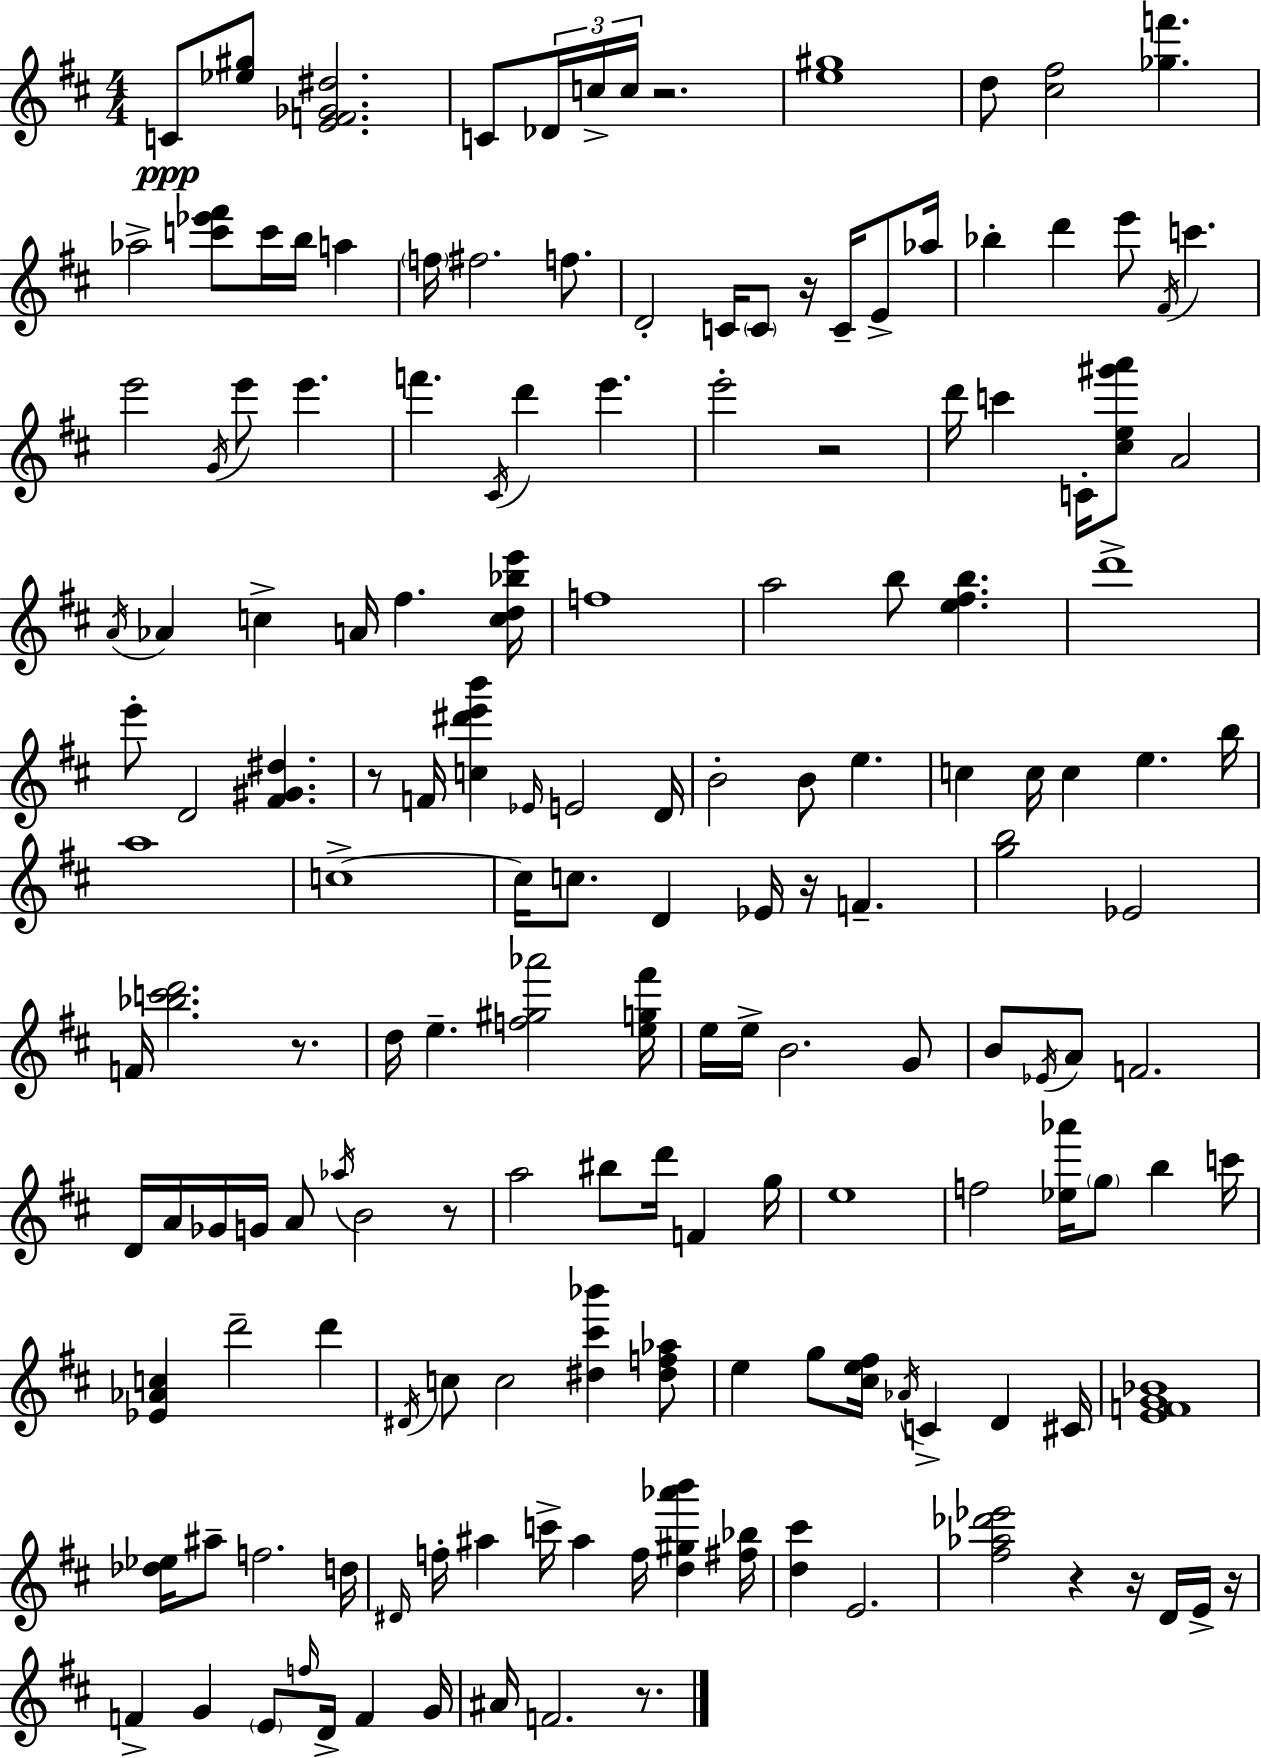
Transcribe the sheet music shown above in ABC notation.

X:1
T:
M:4/4
L:1/8
K:D
!ppp!=C [_e^g] [=E=F_G^d]6 | =C (3_D/2 !accent!=c/2 =c/2 z6 | [e^g]8 | d [cf]4 [_g=f']3 |
!accent!_a4 [=c'_e'f'] =c'/2 b/2 =a2 | =f/2 ^f6 =f3/2 | .D4 =C/2 =C z/2 !tenuto!=C/2 !accent!E _a/2 | ._b2 d'2 e' {/F/2} =c'3 |
e'4 {/G/2} e' e'3 | =f'3 {/C/2} d'2 e'3 | .e'4 z4 | d'/2 =c'2 .=C/2 [^ce^g'a'] A4 |
{/A/2} _A2 !accent!=c2 =A/2 f3 [=cd_be']/2 | =f8 | a4 b [efb]3 | !accent!d'8 |
.e' D4 [F^G^d]3 | z =F/2 [=c^d'e'b']2 {_E/2} =E4 =D/2 | .B4 B e3 | =c2 =c/2 =c2 e3 b/2 |
a8 | !accent!=c8- | =c/2 =c3/2 D2 _E/2 z/2 !tenuto!=F3 | [gb]4 _E4 |
=F/2 [_b=c'd']6 z3/2 | d/2 !tenuto!e3 [=f^g_a']4 [e=g^f']/2 | e/2 !accent!e/2 B6 G | B {/_E/2} A =F6 |
D/2 A/2 _G/2 =G/2 A {/_a/2} B4 z | a4 ^b d'/2 =F2 g/2 | e8 | =f4 [_e_a']/2 g b2 =c'/2 |
[_E_A=c]2 !tenuto!d'4 d'2 | {/^D/2} =c =c4 [^d^c'_b']2 [^d=f_a] | e2 g [cef]/2 {/_A/2} !accent!=C2 D2 ^C/2 | [E=FG_B]8 |
[_d_e]/2 !tenuto!^a =f6 =d/2 | {^D/2} .=f/2 ^a2 !accent!=c'/2 ^a2 =f/2 [=d^g_a'b']2 [^f_b]/2 | [dc']2 E6 | [f_a_d'_e']4 z2 z/2 =D/2 !accent!=E/2 z/2 |
!accent!=F2 G2 E {=f/2} !accent!D/2 =F2 G/2 | ^A/2 =F6 z3/2 |]